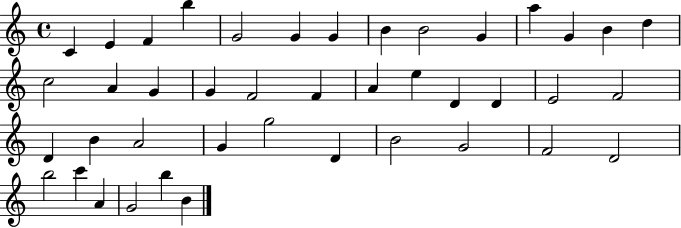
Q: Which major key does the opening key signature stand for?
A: C major